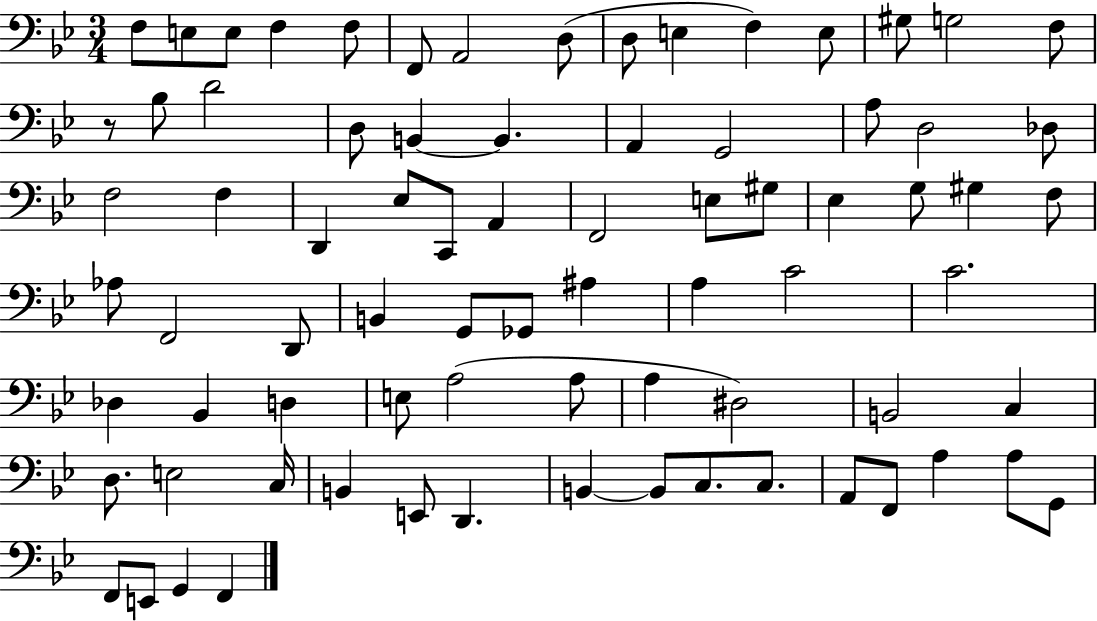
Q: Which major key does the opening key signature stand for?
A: Bb major